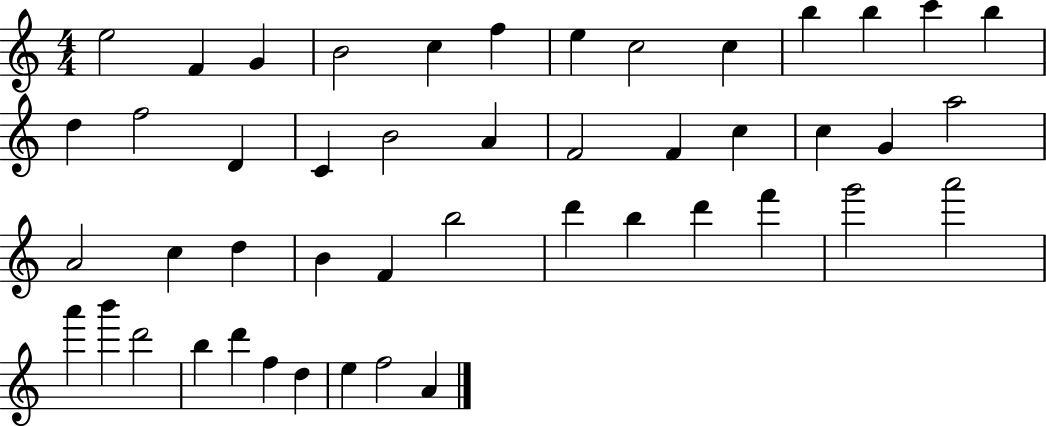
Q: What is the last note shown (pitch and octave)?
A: A4